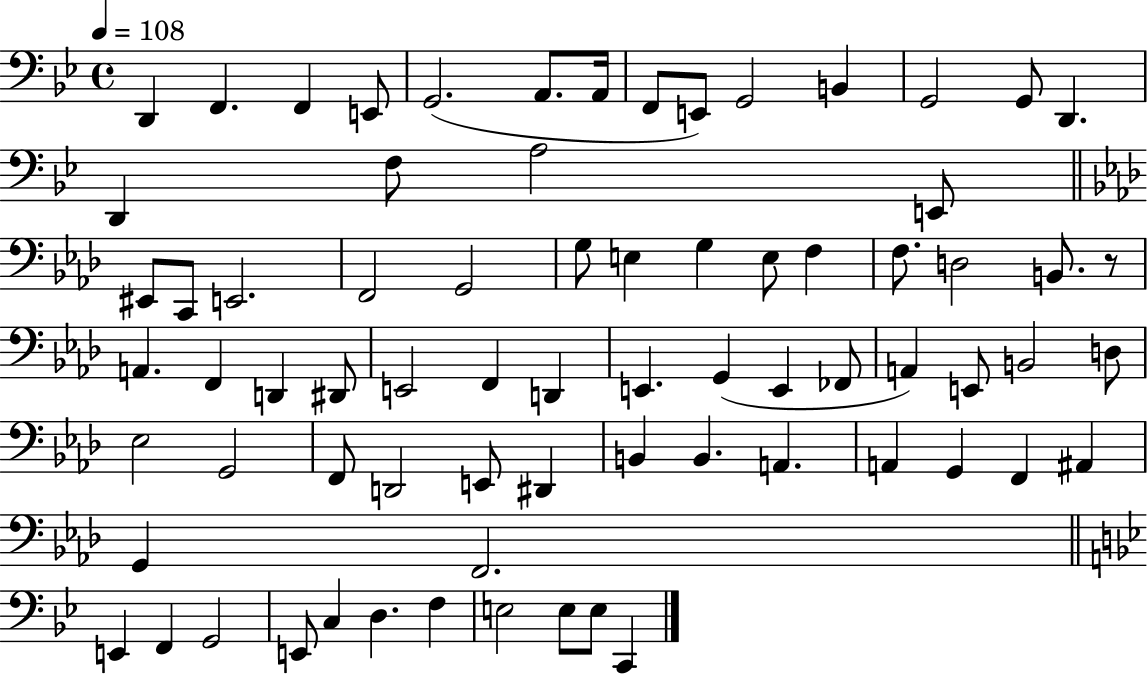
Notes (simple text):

D2/q F2/q. F2/q E2/e G2/h. A2/e. A2/s F2/e E2/e G2/h B2/q G2/h G2/e D2/q. D2/q F3/e A3/h E2/e E#2/e C2/e E2/h. F2/h G2/h G3/e E3/q G3/q E3/e F3/q F3/e. D3/h B2/e. R/e A2/q. F2/q D2/q D#2/e E2/h F2/q D2/q E2/q. G2/q E2/q Fb2/e A2/q E2/e B2/h D3/e Eb3/h G2/h F2/e D2/h E2/e D#2/q B2/q B2/q. A2/q. A2/q G2/q F2/q A#2/q G2/q F2/h. E2/q F2/q G2/h E2/e C3/q D3/q. F3/q E3/h E3/e E3/e C2/q